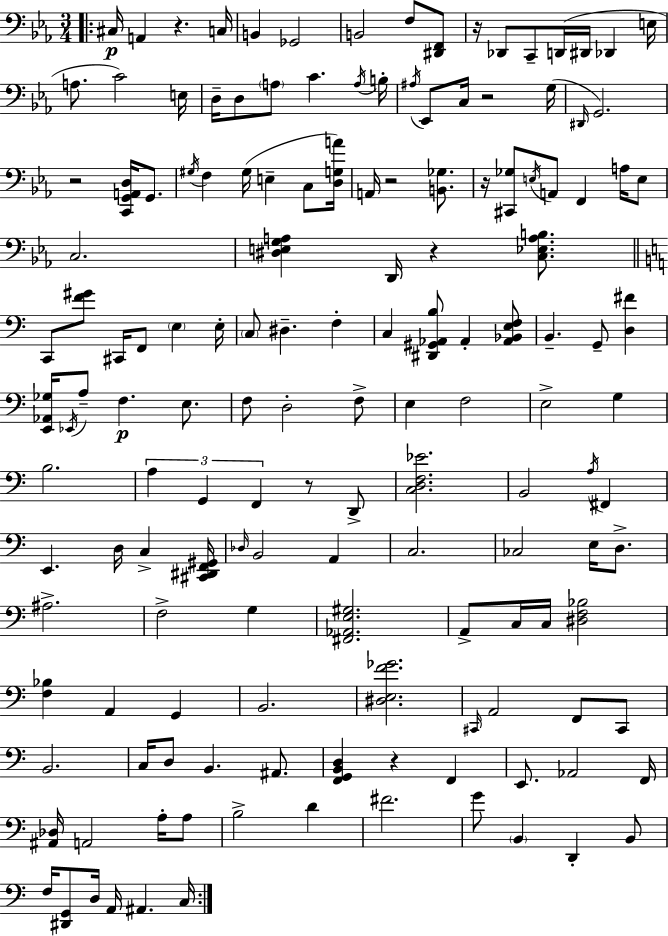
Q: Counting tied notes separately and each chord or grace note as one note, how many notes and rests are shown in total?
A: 150